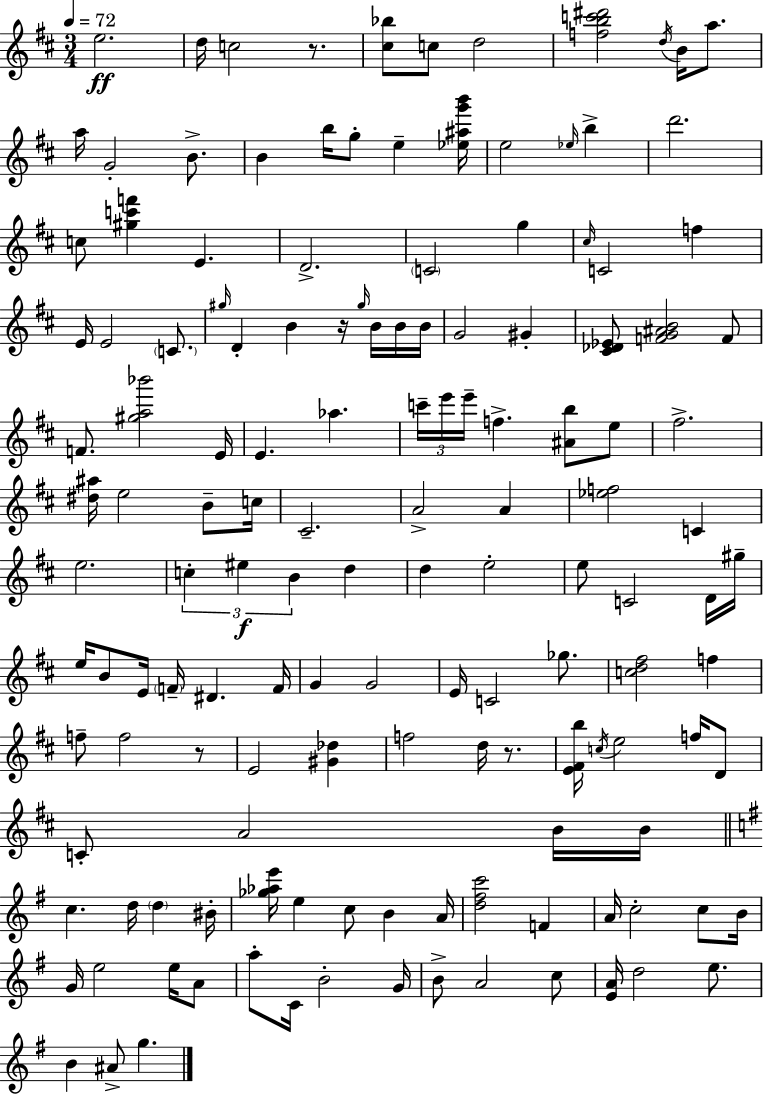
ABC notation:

X:1
T:
M:3/4
L:1/8
Q:1/4=72
K:D
!ff!e6 | d/2 =c4 z3/2 | [c_b] =c d4 | [=fb=c'^d']4 {/=d/2} B/2 a3/2 |
a/2 .G4 !accent!B3/2 | B2 b/2 .g !tenuto!e2 [_e^ag'b']/2 | e4 {_e/2} !accent!b2 | d'6 |
=c [^g=c'=f']2 E3 | !accent!D6 | =C4 g2 | {c/2} =C4 =f2 |
E/2 E4 =C3/2 | {^g/2} .D2 B2 z/2 {^g/2} B/2 B/2 B/2 | G4 .^G2 | [C_D_E] [=FG^AB]4 =F |
=F3/2 [^ga_b']4 E/2 | E3 _a3 | (3!tenuto!=c'/2 e'/2 !tenuto!e'/2 !accent!=f3 [^Ab] e | !accent!f6 |
[^d^a]/2 e4 !tenuto!B =c/2 | !tenuto!C6 | !accent!A4 A2 | [_e=f]4 =C2 |
e6 | (3.=c2 !f!^e2 B2 d2 | d2 .e4 | e =C4 D/2 !tenuto!^g/2 |
e/2 B E/2 !tenuto!=F/2 ^D3 =F/2 | G2 G4 | E/2 =C4 _g3/2 | [=cdf]4 =f2 |
!tenuto!=f =f4 z | E4 [^G_d]2 | =f4 d/2 z3/2 | [EFb]/2 {/=c/2} e4 =f/2 D |
.=C A4 B/2 B/2 ||
K:G
c3 d/2 d2 .^B/2 | [_g_ae']/2 e2 c B2 =A/2 | [dfc']4 =F2 | A/2 .c4 c B/2 |
G/2 e4 e/2 A | .a C/2 .B4 G/2 | !accent!B A4 c | [EA]/2 d4 e3/2 |
B2 !accent!^A g3 |]